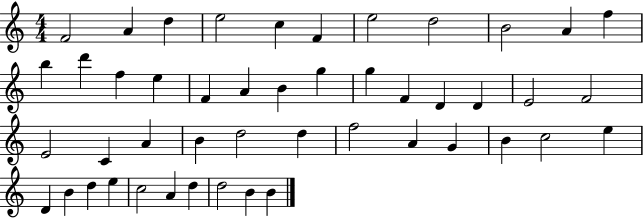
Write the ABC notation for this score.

X:1
T:
M:4/4
L:1/8
K:C
F4 A2 d2 | e4 c2 F2 | e4 d4 | B4 A2 f2 |
b2 d'2 f2 e2 | F2 A2 B2 g2 | g2 F2 D2 D2 | E4 F4 |
E4 C2 A2 | B2 d4 d2 | f4 A2 G2 | B2 c4 e2 |
D2 B2 d2 e2 | c4 A2 d2 | d4 B2 B2 |]